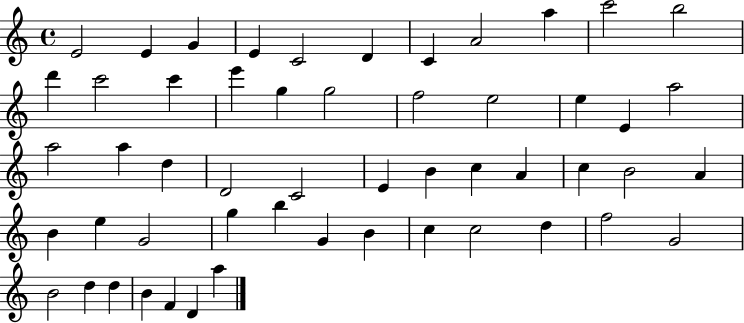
{
  \clef treble
  \time 4/4
  \defaultTimeSignature
  \key c \major
  e'2 e'4 g'4 | e'4 c'2 d'4 | c'4 a'2 a''4 | c'''2 b''2 | \break d'''4 c'''2 c'''4 | e'''4 g''4 g''2 | f''2 e''2 | e''4 e'4 a''2 | \break a''2 a''4 d''4 | d'2 c'2 | e'4 b'4 c''4 a'4 | c''4 b'2 a'4 | \break b'4 e''4 g'2 | g''4 b''4 g'4 b'4 | c''4 c''2 d''4 | f''2 g'2 | \break b'2 d''4 d''4 | b'4 f'4 d'4 a''4 | \bar "|."
}